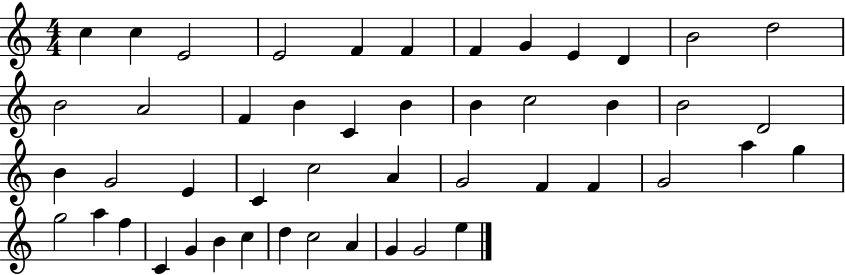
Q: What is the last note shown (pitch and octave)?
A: E5